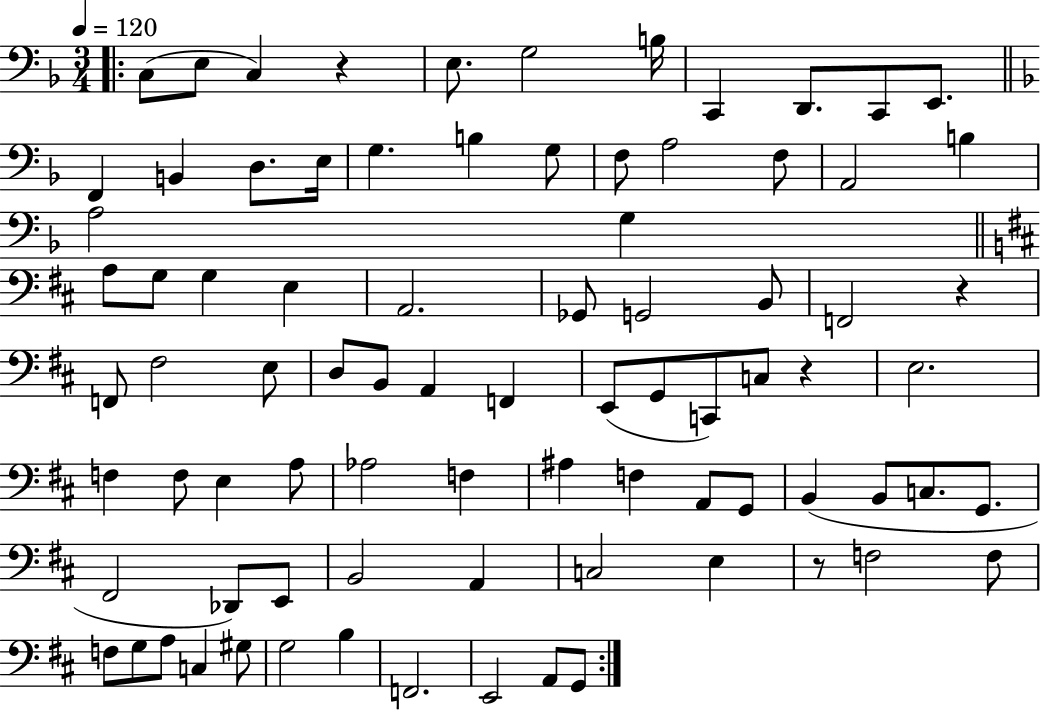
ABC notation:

X:1
T:
M:3/4
L:1/8
Q:1/4=120
K:F clef=bass
|: (C, E, C,2) z2 | E,3/2 G,4 =B,/2 | C,,2 D,,3/2 C,, E,,3/2 ||
K:F clef=bass
F,,2 =B,,2 D,3/2 E,/2 | G,3 =B,2 G, | F, A,4 F, | A,,4 =B,2 |
A,4 G,2 ||
K:D clef=bass
A, G, G,2 E,2 | A,,6 | _G,, =G,,4 B,, | =F,,4 z2 |
=F,, ^F,4 E, | D, B,, A,,2 =F,,2 | (E,, G,, =C,,) =C, z2 | E,6 |
=F,2 =F, E,2 A, | _A,4 =F,2 | ^A,2 =F,2 =A,, G,, | (B,,2 B,, =C,3/2 G,,3/2 |
F,,4 _D,,) E,, | B,,4 A,,2 | =C,4 E,2 | z =F,4 =F, |
=F, G, A, =C,2 ^G, | G,4 B,2 | =F,,6 | E,,4 A,, G,, :|